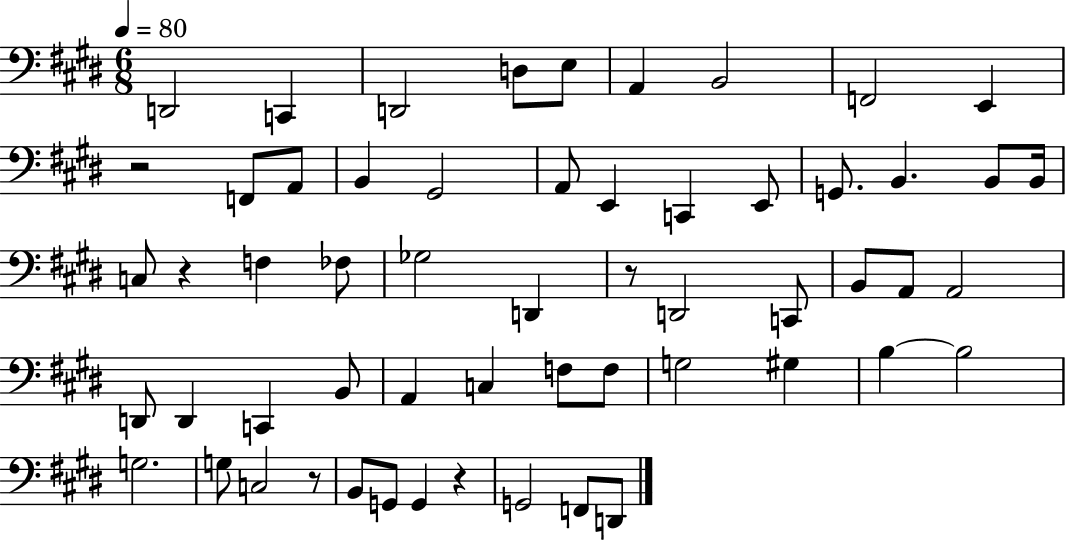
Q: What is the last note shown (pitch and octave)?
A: D2